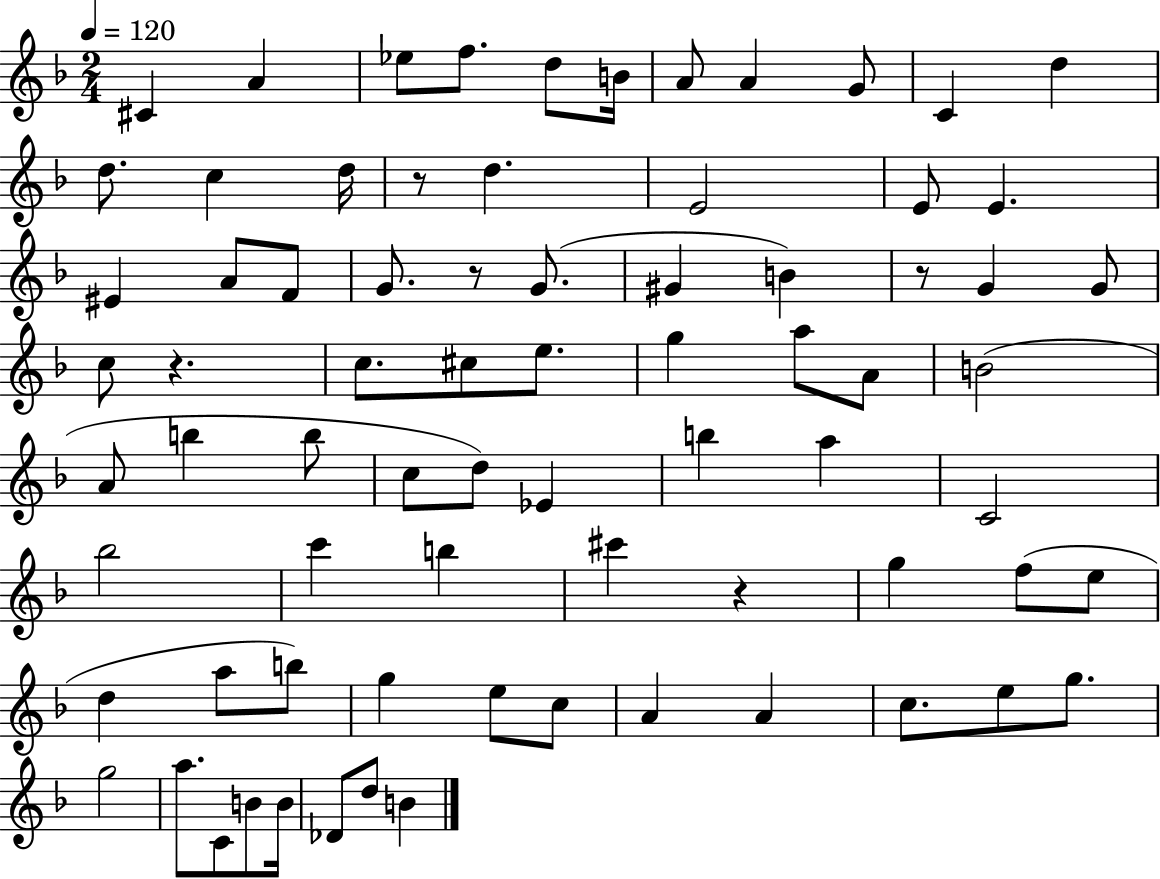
{
  \clef treble
  \numericTimeSignature
  \time 2/4
  \key f \major
  \tempo 4 = 120
  cis'4 a'4 | ees''8 f''8. d''8 b'16 | a'8 a'4 g'8 | c'4 d''4 | \break d''8. c''4 d''16 | r8 d''4. | e'2 | e'8 e'4. | \break eis'4 a'8 f'8 | g'8. r8 g'8.( | gis'4 b'4) | r8 g'4 g'8 | \break c''8 r4. | c''8. cis''8 e''8. | g''4 a''8 a'8 | b'2( | \break a'8 b''4 b''8 | c''8 d''8) ees'4 | b''4 a''4 | c'2 | \break bes''2 | c'''4 b''4 | cis'''4 r4 | g''4 f''8( e''8 | \break d''4 a''8 b''8) | g''4 e''8 c''8 | a'4 a'4 | c''8. e''8 g''8. | \break g''2 | a''8. c'8 b'8 b'16 | des'8 d''8 b'4 | \bar "|."
}